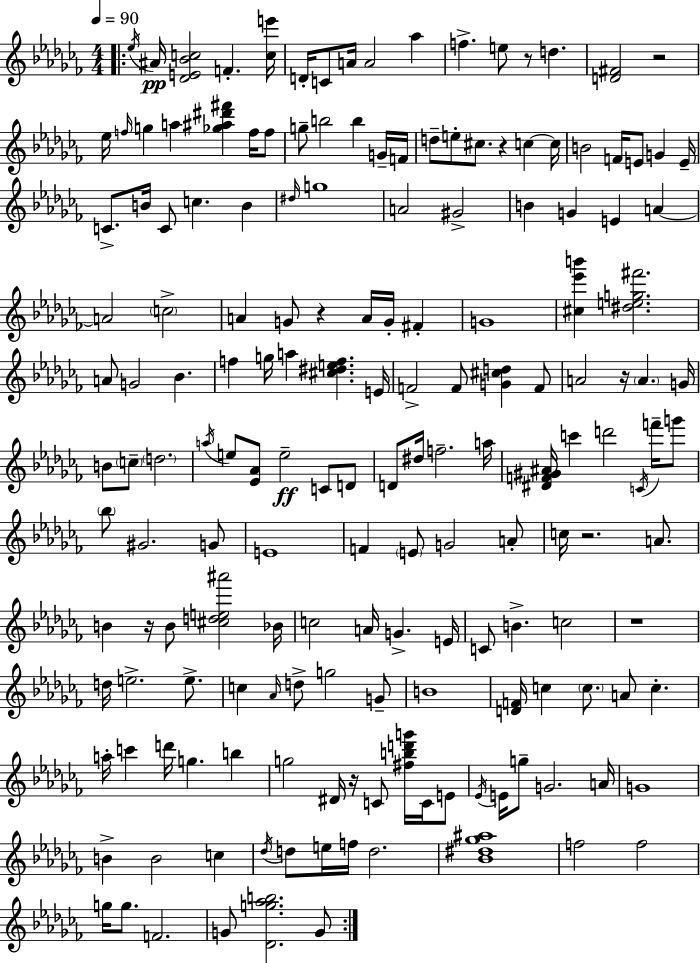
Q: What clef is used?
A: treble